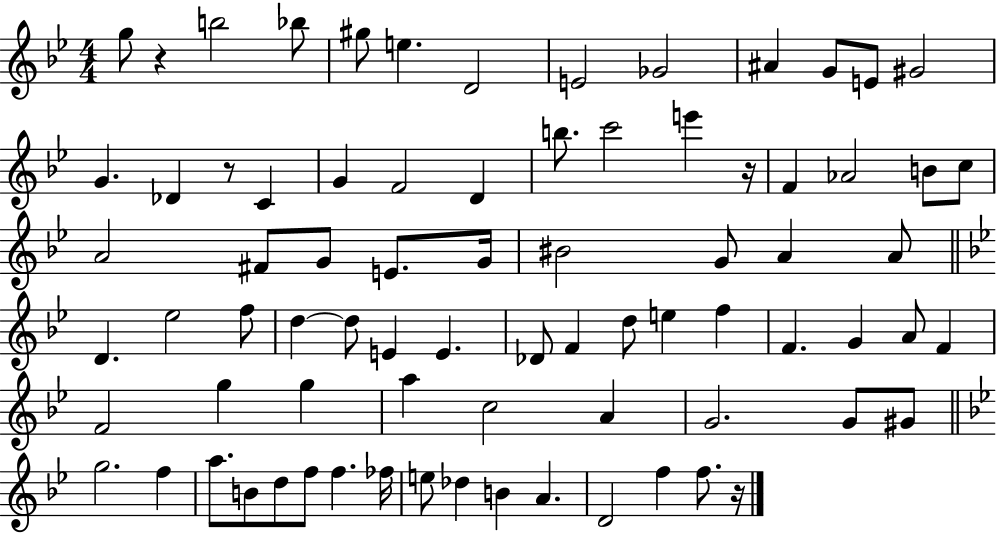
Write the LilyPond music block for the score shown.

{
  \clef treble
  \numericTimeSignature
  \time 4/4
  \key bes \major
  g''8 r4 b''2 bes''8 | gis''8 e''4. d'2 | e'2 ges'2 | ais'4 g'8 e'8 gis'2 | \break g'4. des'4 r8 c'4 | g'4 f'2 d'4 | b''8. c'''2 e'''4 r16 | f'4 aes'2 b'8 c''8 | \break a'2 fis'8 g'8 e'8. g'16 | bis'2 g'8 a'4 a'8 | \bar "||" \break \key bes \major d'4. ees''2 f''8 | d''4~ d''8 e'4 e'4. | des'8 f'4 d''8 e''4 f''4 | f'4. g'4 a'8 f'4 | \break f'2 g''4 g''4 | a''4 c''2 a'4 | g'2. g'8 gis'8 | \bar "||" \break \key g \minor g''2. f''4 | a''8. b'8 d''8 f''8 f''4. fes''16 | e''8 des''4 b'4 a'4. | d'2 f''4 f''8. r16 | \break \bar "|."
}